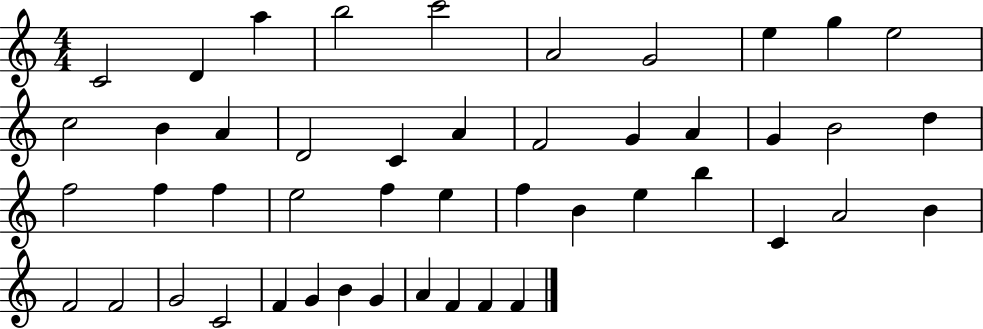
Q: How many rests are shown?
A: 0